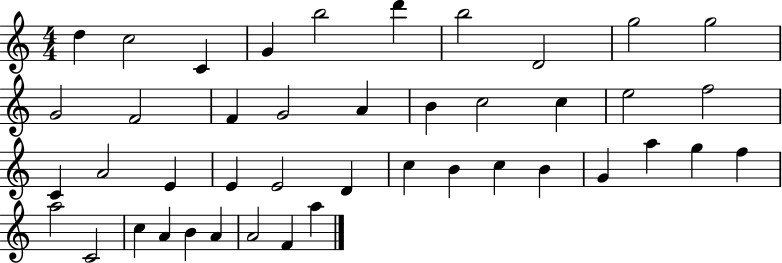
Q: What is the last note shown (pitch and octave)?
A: A5